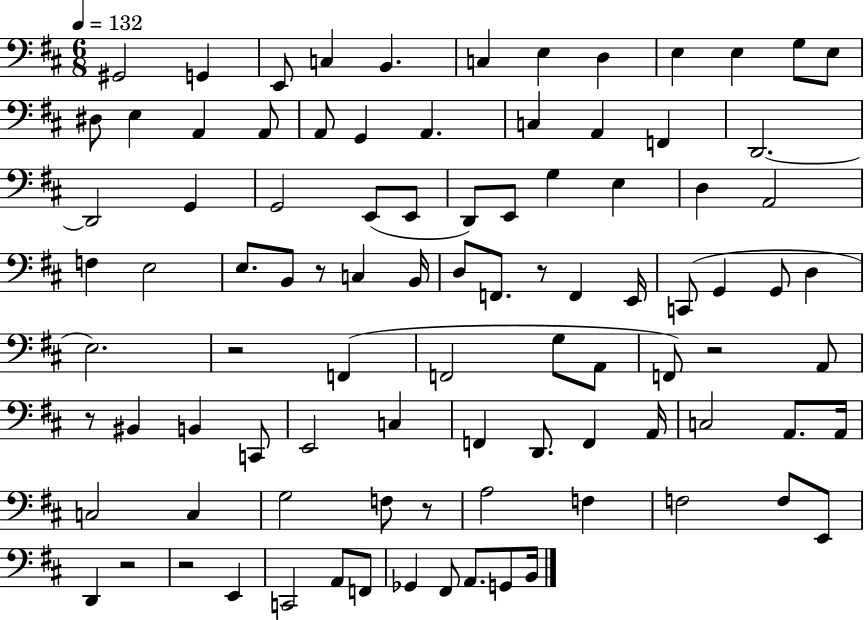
{
  \clef bass
  \numericTimeSignature
  \time 6/8
  \key d \major
  \tempo 4 = 132
  gis,2 g,4 | e,8 c4 b,4. | c4 e4 d4 | e4 e4 g8 e8 | \break dis8 e4 a,4 a,8 | a,8 g,4 a,4. | c4 a,4 f,4 | d,2.~ | \break d,2 g,4 | g,2 e,8( e,8 | d,8) e,8 g4 e4 | d4 a,2 | \break f4 e2 | e8. b,8 r8 c4 b,16 | d8 f,8. r8 f,4 e,16 | c,8( g,4 g,8 d4 | \break e2.) | r2 f,4( | f,2 g8 a,8 | f,8) r2 a,8 | \break r8 bis,4 b,4 c,8 | e,2 c4 | f,4 d,8. f,4 a,16 | c2 a,8. a,16 | \break c2 c4 | g2 f8 r8 | a2 f4 | f2 f8 e,8 | \break d,4 r2 | r2 e,4 | c,2 a,8 f,8 | ges,4 fis,8 a,8. g,8 b,16 | \break \bar "|."
}